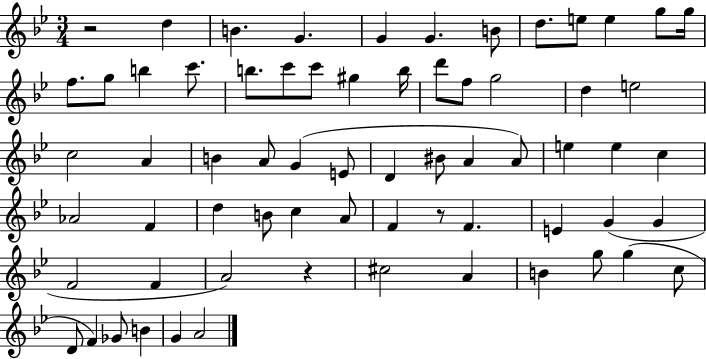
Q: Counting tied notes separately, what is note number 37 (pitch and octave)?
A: E5